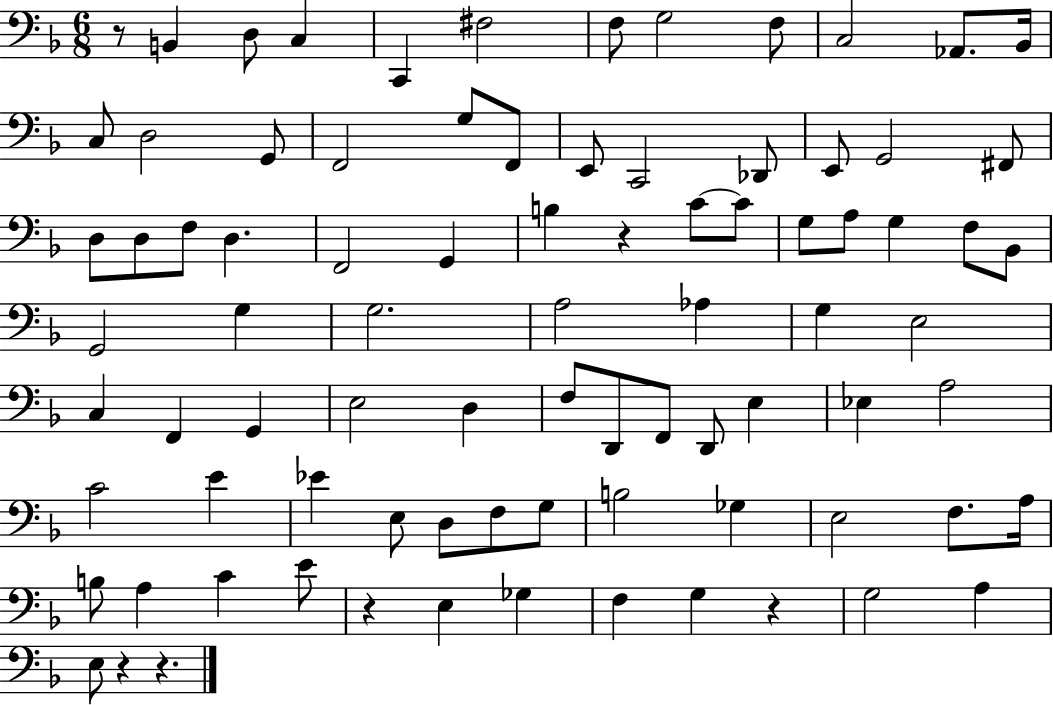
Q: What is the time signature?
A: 6/8